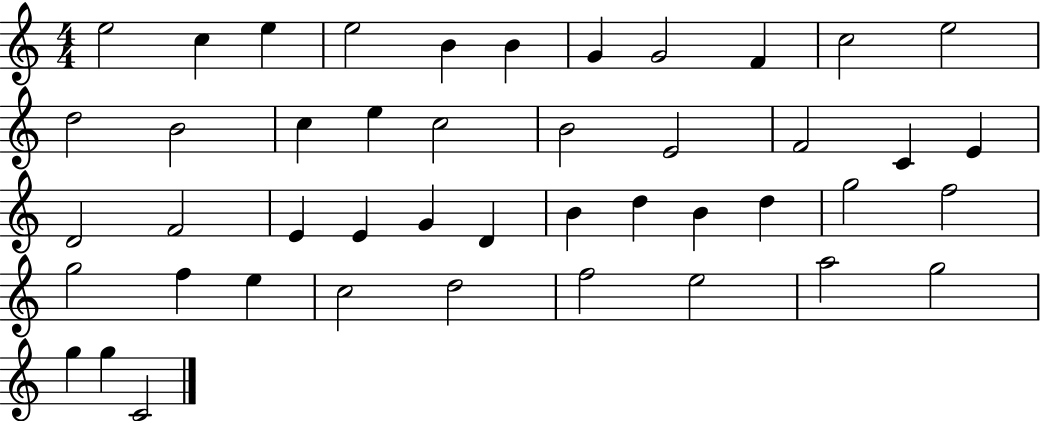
X:1
T:
M:4/4
L:1/8
K:C
e4 c2 e2 | e4 B2 B2 | G2 G4 F2 | c4 e4 |
d4 B4 | c2 e2 c4 | B4 E4 | F4 C2 E2 |
D4 F4 | E2 E2 G2 D2 | B2 d2 B2 d2 | g4 f4 |
g4 f2 e2 | c4 d4 | f4 e4 | a4 g4 |
g2 g2 C4 |]